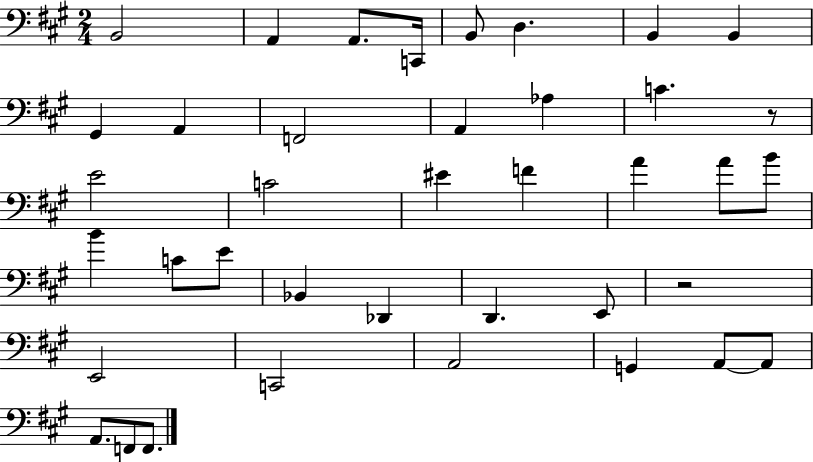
X:1
T:
M:2/4
L:1/8
K:A clef=bass
B,,4 | A,,2 A,,3/2 =C,,/2 | B,, D,3 | B,,2 B,,2 |
G,,2 A,,2 | =F,,4 | A,,2 _A,2 | =C3 z |
E4 | =C4 | ^E2 =F2 | A2 A B |
B2 =C E | _B,,2 _D,,2 | D,,3 E,, | z4 |
E,,4 | =C,,4 | A,,4 | =G,,2 A,,- A,, |
A,,3/2 =F,, =F,,3/2 |]